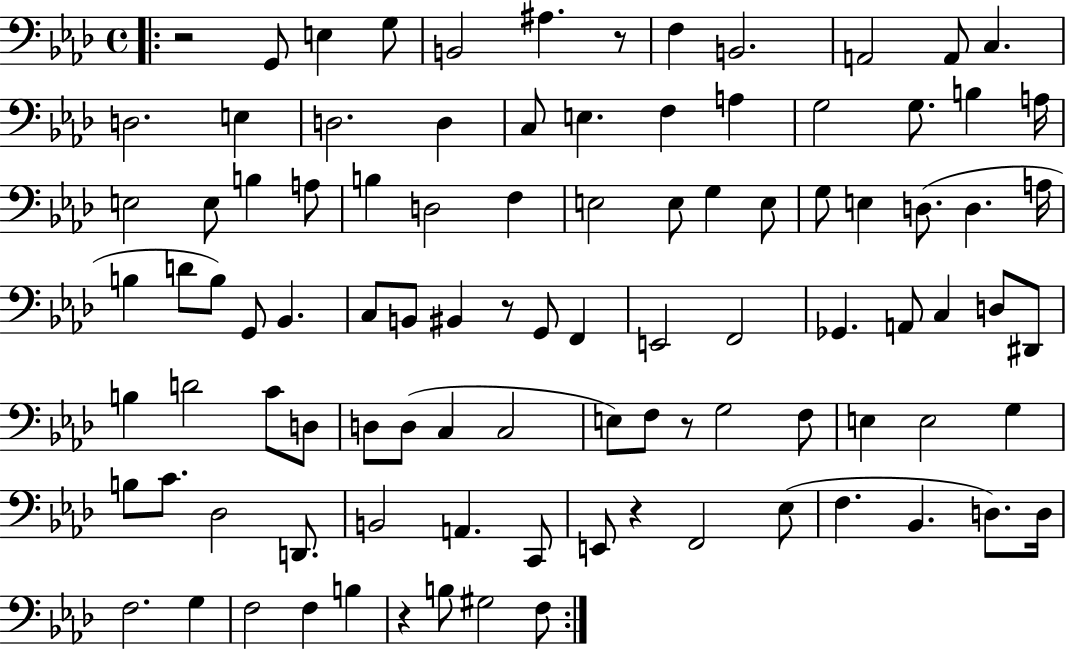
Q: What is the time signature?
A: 4/4